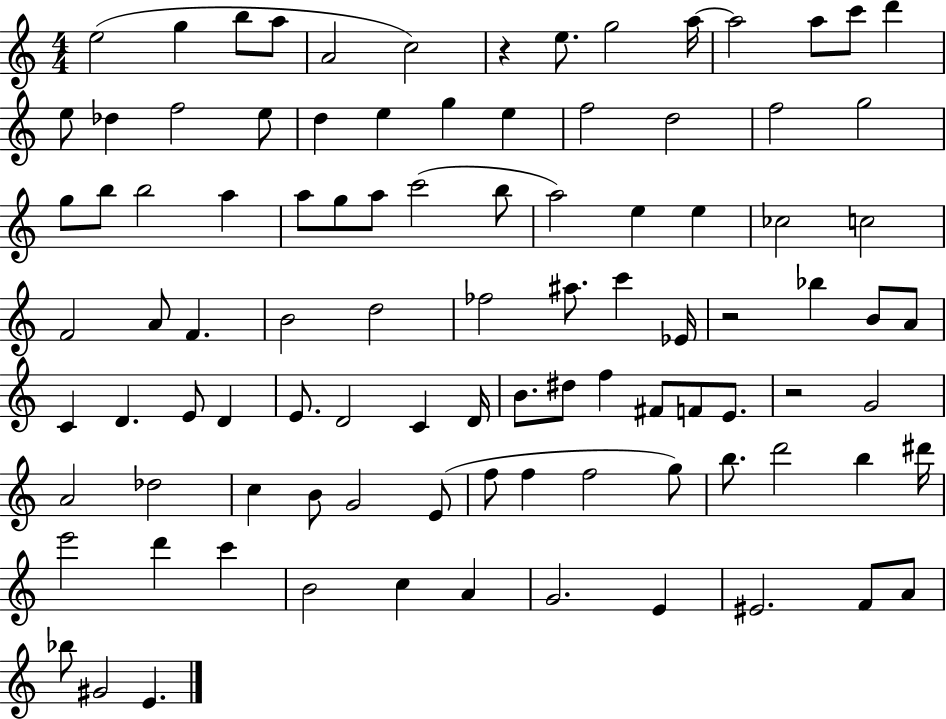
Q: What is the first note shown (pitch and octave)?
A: E5